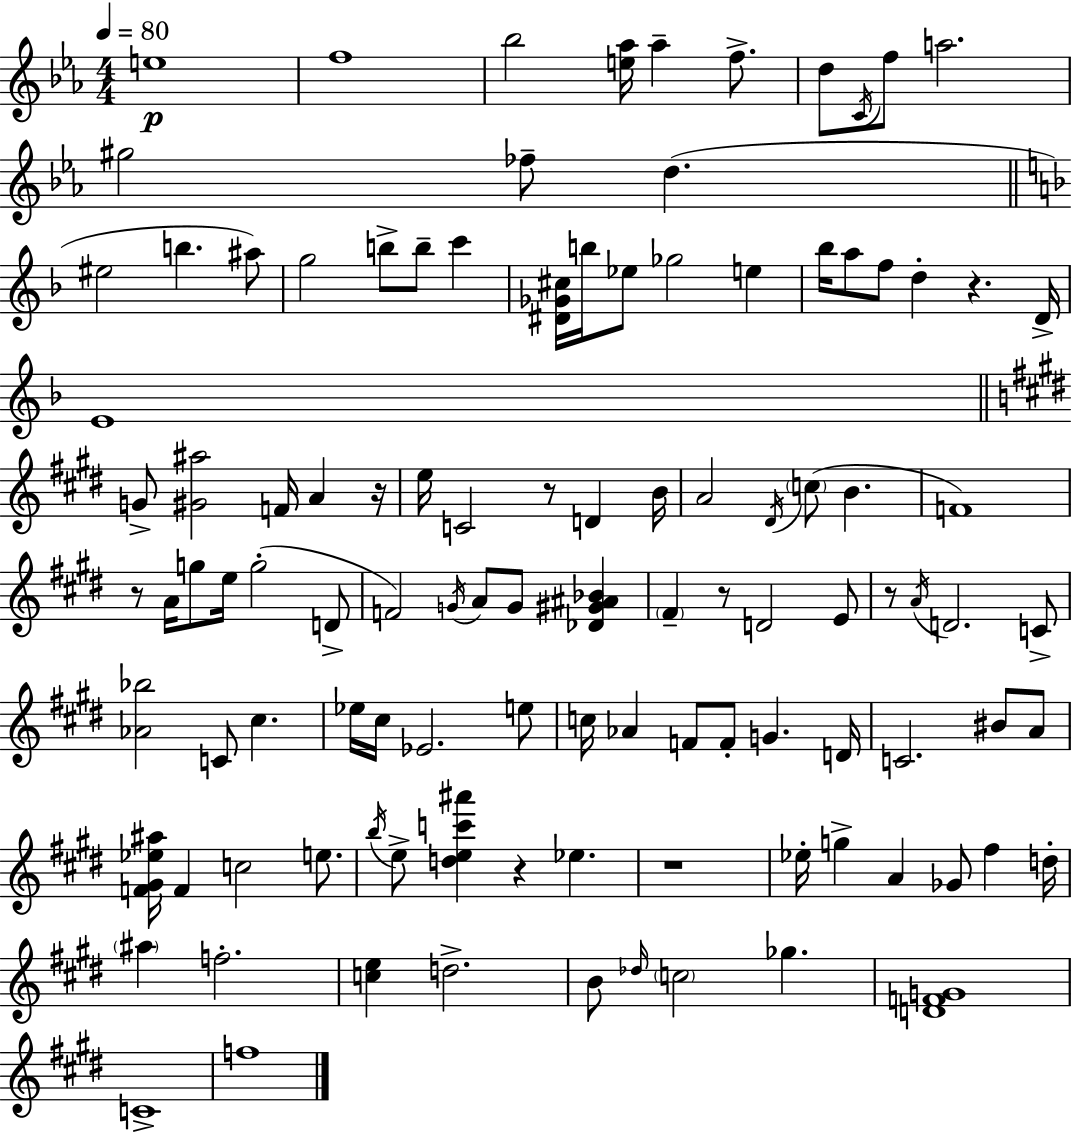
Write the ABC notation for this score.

X:1
T:
M:4/4
L:1/8
Q:1/4=80
K:Cm
!p!=e8 | f8 | b4 [=ea]/2 !tenuto!a2 !accent!f3/2 | d {/C/2} f =a6 |
^g4 !tenuto!_f (d3 ||
K:F
^e4 =b3 ^a) | g4 !accent!=b !tenuto!=b c'2 | [^D_G^c]/2 =b/2 _e _g4 =e2 | b/2 a f .d2 z3 !accent!D/2 |
E8 ||
K:E
!accent!=G [^G^a]4 =F/2 =A2 z/2 | e/2 =C4 z =D2 B/2 | A4 {/D/2} (=c B3 | =F8) |
z A/2 =g e/2 (.=g4 !accent!=D | =F4) {/=G/2} A =G [_D^G^A_B]2 | !tenuto!F2 z =D4 E | z {/A/2} =D6 !accent!=C |
[_A_b]4 =C ^c3 | _e/2 c/2 _E6 =e | =c/2 _A2 =F .=F =G3 =D/2 | =C6 ^B A |
[=FG_e^a]/2 =F2 =c4 =e3/2 | {/b/2} !accent!e [=de=c'^a']2 z2 _e3 | z8 | ._e/2 !accent!=g2 A2 _G f2 .=d/2 |
^a2 .=f6 | [=ce]2 !accent!=d6 | B {_d/2} =c4 _g3 | [=D=F=G]8 |
!accent!=C8 | =f8 |]